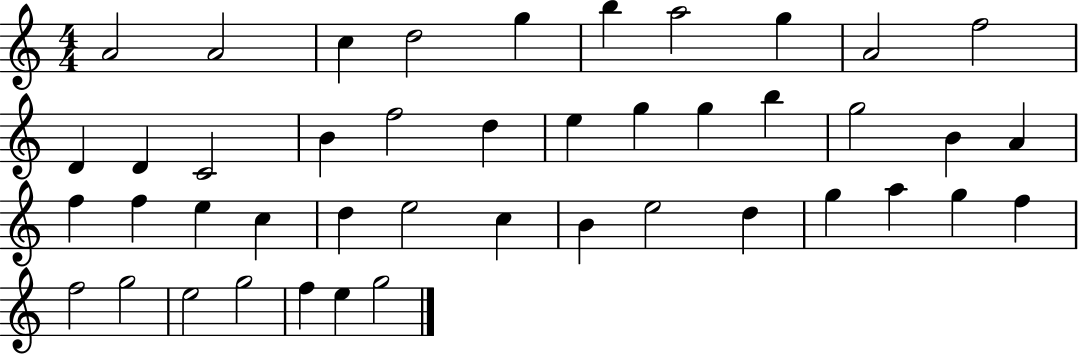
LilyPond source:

{
  \clef treble
  \numericTimeSignature
  \time 4/4
  \key c \major
  a'2 a'2 | c''4 d''2 g''4 | b''4 a''2 g''4 | a'2 f''2 | \break d'4 d'4 c'2 | b'4 f''2 d''4 | e''4 g''4 g''4 b''4 | g''2 b'4 a'4 | \break f''4 f''4 e''4 c''4 | d''4 e''2 c''4 | b'4 e''2 d''4 | g''4 a''4 g''4 f''4 | \break f''2 g''2 | e''2 g''2 | f''4 e''4 g''2 | \bar "|."
}